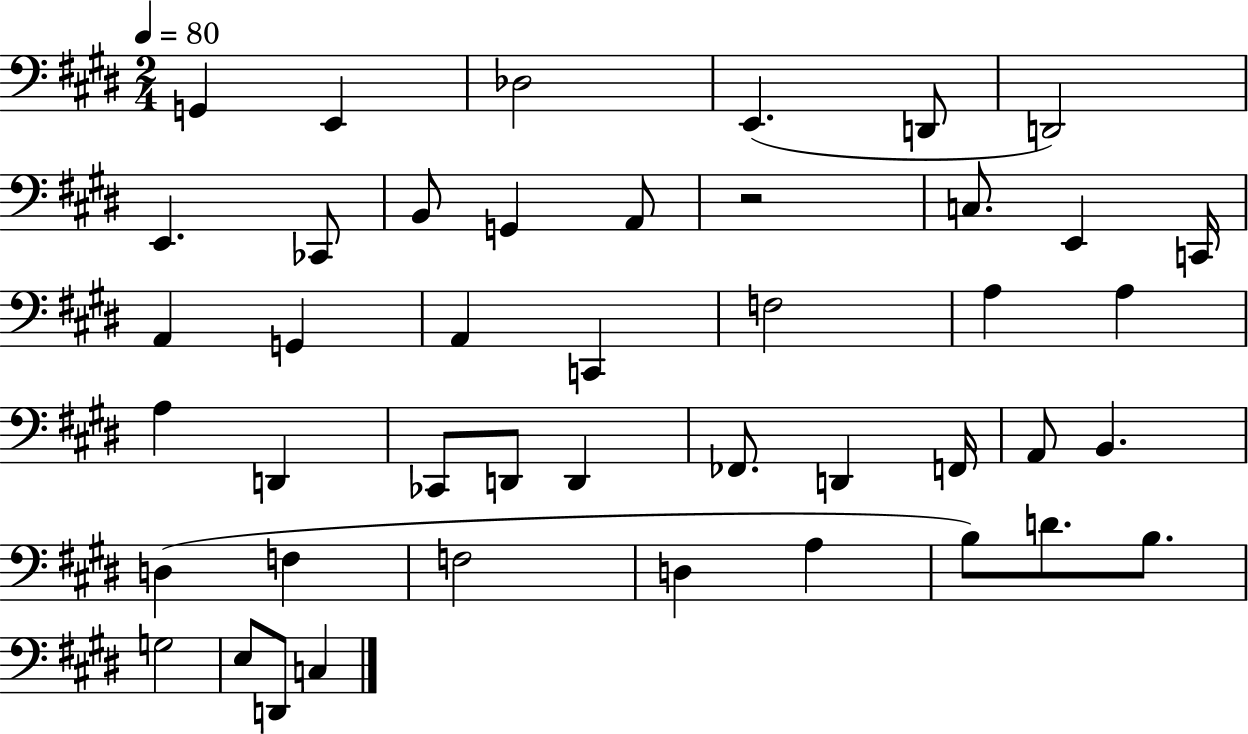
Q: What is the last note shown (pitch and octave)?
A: C3